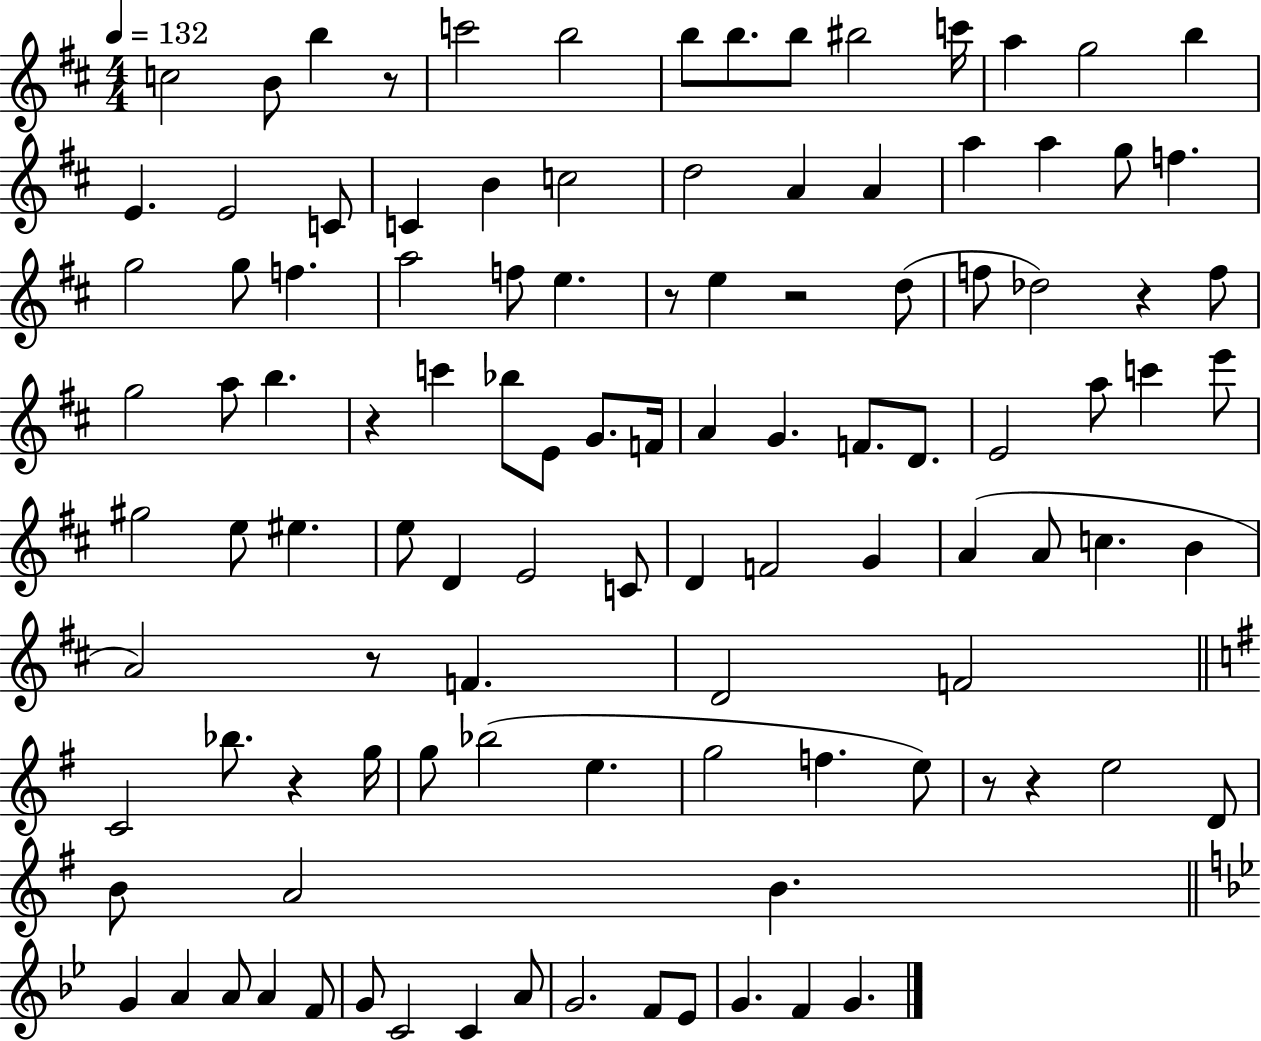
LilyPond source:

{
  \clef treble
  \numericTimeSignature
  \time 4/4
  \key d \major
  \tempo 4 = 132
  c''2 b'8 b''4 r8 | c'''2 b''2 | b''8 b''8. b''8 bis''2 c'''16 | a''4 g''2 b''4 | \break e'4. e'2 c'8 | c'4 b'4 c''2 | d''2 a'4 a'4 | a''4 a''4 g''8 f''4. | \break g''2 g''8 f''4. | a''2 f''8 e''4. | r8 e''4 r2 d''8( | f''8 des''2) r4 f''8 | \break g''2 a''8 b''4. | r4 c'''4 bes''8 e'8 g'8. f'16 | a'4 g'4. f'8. d'8. | e'2 a''8 c'''4 e'''8 | \break gis''2 e''8 eis''4. | e''8 d'4 e'2 c'8 | d'4 f'2 g'4 | a'4( a'8 c''4. b'4 | \break a'2) r8 f'4. | d'2 f'2 | \bar "||" \break \key g \major c'2 bes''8. r4 g''16 | g''8 bes''2( e''4. | g''2 f''4. e''8) | r8 r4 e''2 d'8 | \break b'8 a'2 b'4. | \bar "||" \break \key bes \major g'4 a'4 a'8 a'4 f'8 | g'8 c'2 c'4 a'8 | g'2. f'8 ees'8 | g'4. f'4 g'4. | \break \bar "|."
}